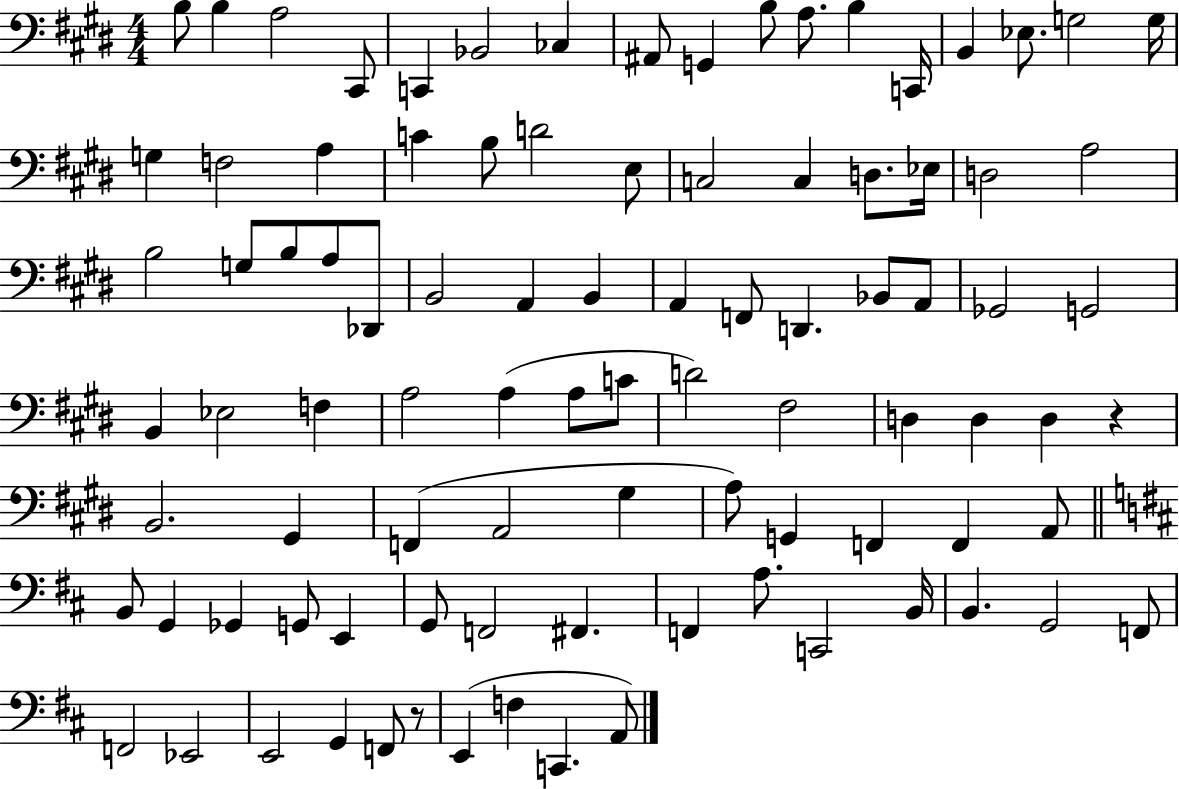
B3/e B3/q A3/h C#2/e C2/q Bb2/h Cb3/q A#2/e G2/q B3/e A3/e. B3/q C2/s B2/q Eb3/e. G3/h G3/s G3/q F3/h A3/q C4/q B3/e D4/h E3/e C3/h C3/q D3/e. Eb3/s D3/h A3/h B3/h G3/e B3/e A3/e Db2/e B2/h A2/q B2/q A2/q F2/e D2/q. Bb2/e A2/e Gb2/h G2/h B2/q Eb3/h F3/q A3/h A3/q A3/e C4/e D4/h F#3/h D3/q D3/q D3/q R/q B2/h. G#2/q F2/q A2/h G#3/q A3/e G2/q F2/q F2/q A2/e B2/e G2/q Gb2/q G2/e E2/q G2/e F2/h F#2/q. F2/q A3/e. C2/h B2/s B2/q. G2/h F2/e F2/h Eb2/h E2/h G2/q F2/e R/e E2/q F3/q C2/q. A2/e